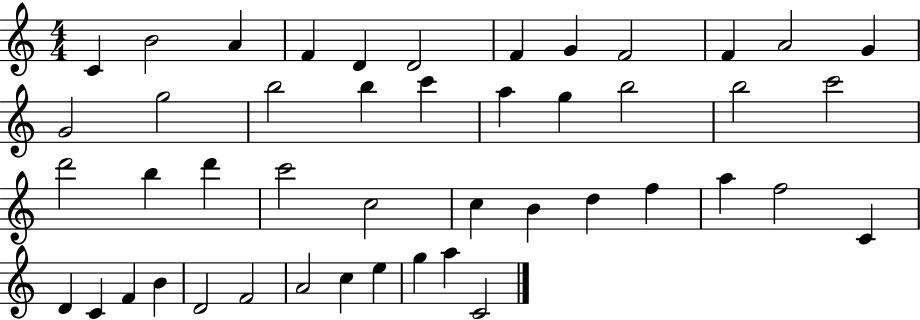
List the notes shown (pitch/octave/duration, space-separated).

C4/q B4/h A4/q F4/q D4/q D4/h F4/q G4/q F4/h F4/q A4/h G4/q G4/h G5/h B5/h B5/q C6/q A5/q G5/q B5/h B5/h C6/h D6/h B5/q D6/q C6/h C5/h C5/q B4/q D5/q F5/q A5/q F5/h C4/q D4/q C4/q F4/q B4/q D4/h F4/h A4/h C5/q E5/q G5/q A5/q C4/h